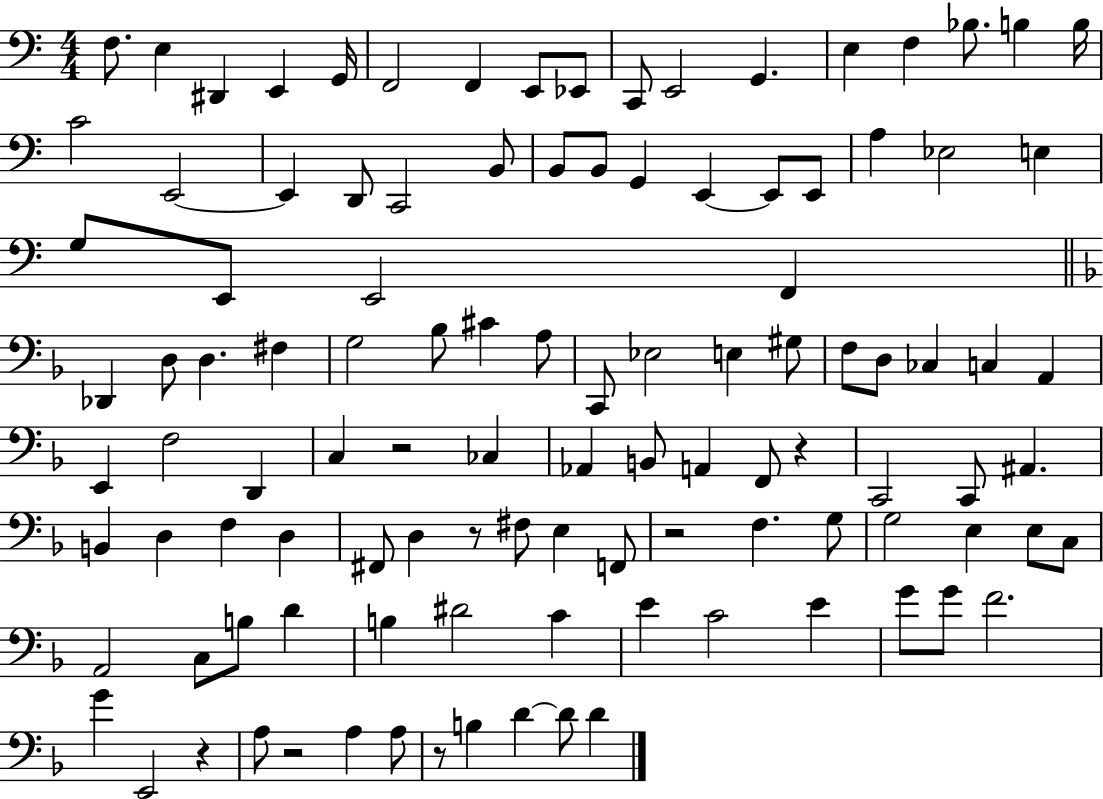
F3/e. E3/q D#2/q E2/q G2/s F2/h F2/q E2/e Eb2/e C2/e E2/h G2/q. E3/q F3/q Bb3/e. B3/q B3/s C4/h E2/h E2/q D2/e C2/h B2/e B2/e B2/e G2/q E2/q E2/e E2/e A3/q Eb3/h E3/q G3/e E2/e E2/h F2/q Db2/q D3/e D3/q. F#3/q G3/h Bb3/e C#4/q A3/e C2/e Eb3/h E3/q G#3/e F3/e D3/e Cb3/q C3/q A2/q E2/q F3/h D2/q C3/q R/h Cb3/q Ab2/q B2/e A2/q F2/e R/q C2/h C2/e A#2/q. B2/q D3/q F3/q D3/q F#2/e D3/q R/e F#3/e E3/q F2/e R/h F3/q. G3/e G3/h E3/q E3/e C3/e A2/h C3/e B3/e D4/q B3/q D#4/h C4/q E4/q C4/h E4/q G4/e G4/e F4/h. G4/q E2/h R/q A3/e R/h A3/q A3/e R/e B3/q D4/q D4/e D4/q